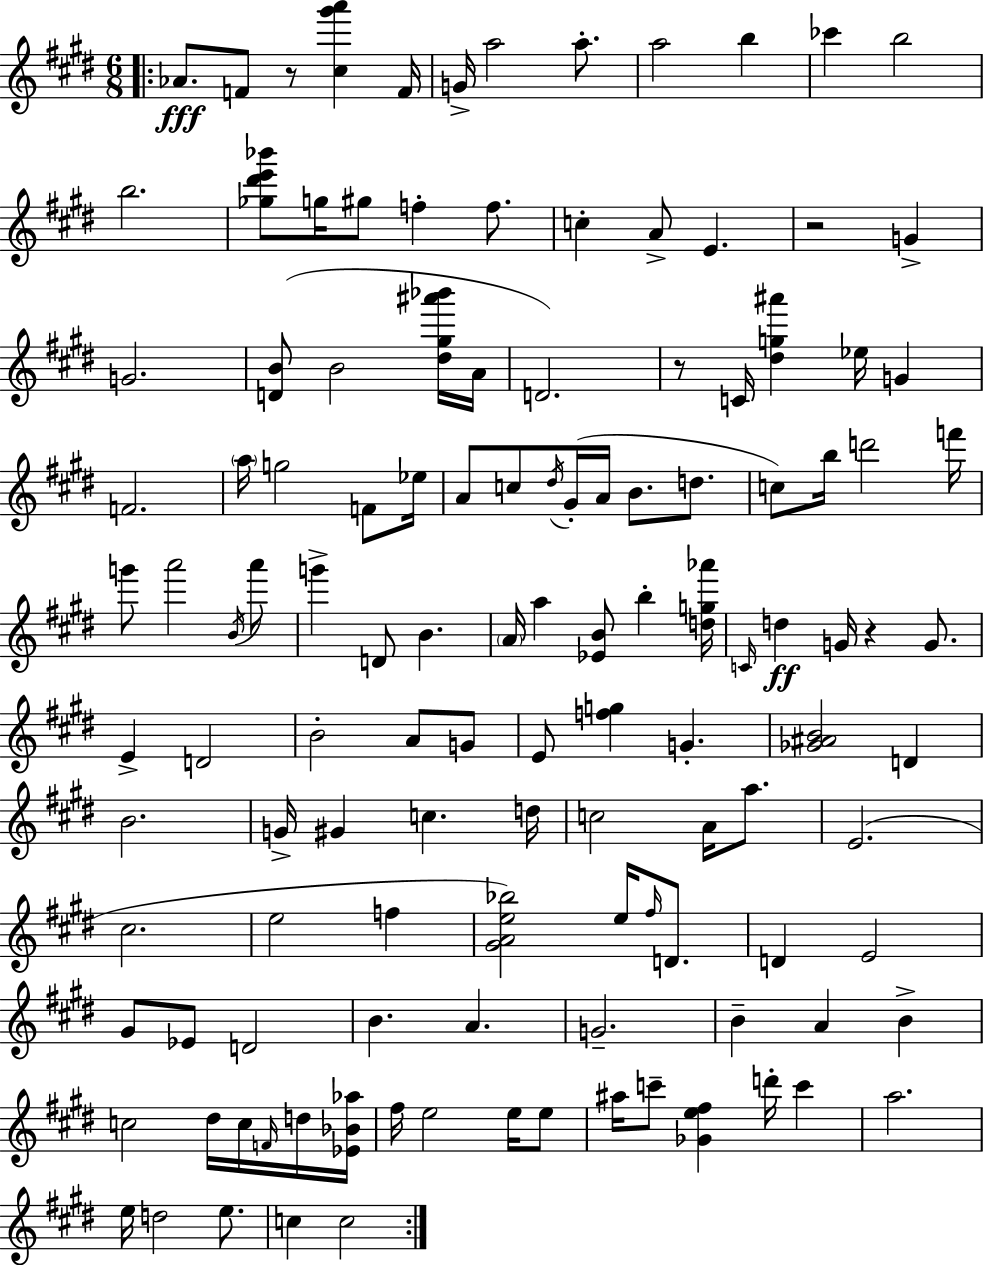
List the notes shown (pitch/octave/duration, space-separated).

Ab4/e. F4/e R/e [C#5,G#6,A6]/q F4/s G4/s A5/h A5/e. A5/h B5/q Cb6/q B5/h B5/h. [Gb5,D#6,E6,Bb6]/e G5/s G#5/e F5/q F5/e. C5/q A4/e E4/q. R/h G4/q G4/h. [D4,B4]/e B4/h [D#5,G#5,A#6,Bb6]/s A4/s D4/h. R/e C4/s [D#5,G5,A#6]/q Eb5/s G4/q F4/h. A5/s G5/h F4/e Eb5/s A4/e C5/e {D#5/s} G#4/s A4/s B4/e. D5/e. C5/e B5/s D6/h F6/s G6/e A6/h {B4/s} A6/e G6/q D4/e B4/q. A4/s A5/q [Eb4,B4]/e B5/q [D5,G5,Ab6]/s {C4/s} D5/q G4/s R/q G4/e. E4/q D4/h B4/h A4/e G4/e E4/e [F5,G5]/q G4/q. [Gb4,A#4,B4]/h D4/q B4/h. G4/s G#4/q C5/q. D5/s C5/h A4/s A5/e. E4/h. C#5/h. E5/h F5/q [G#4,A4,E5,Bb5]/h E5/s {F#5/s} D4/e. D4/q E4/h G#4/e Eb4/e D4/h B4/q. A4/q. G4/h. B4/q A4/q B4/q C5/h D#5/s C5/s {F4/s} D5/s [Eb4,Bb4,Ab5]/s F#5/s E5/h E5/s E5/e A#5/s C6/e [Gb4,E5,F#5]/q D6/s C6/q A5/h. E5/s D5/h E5/e. C5/q C5/h